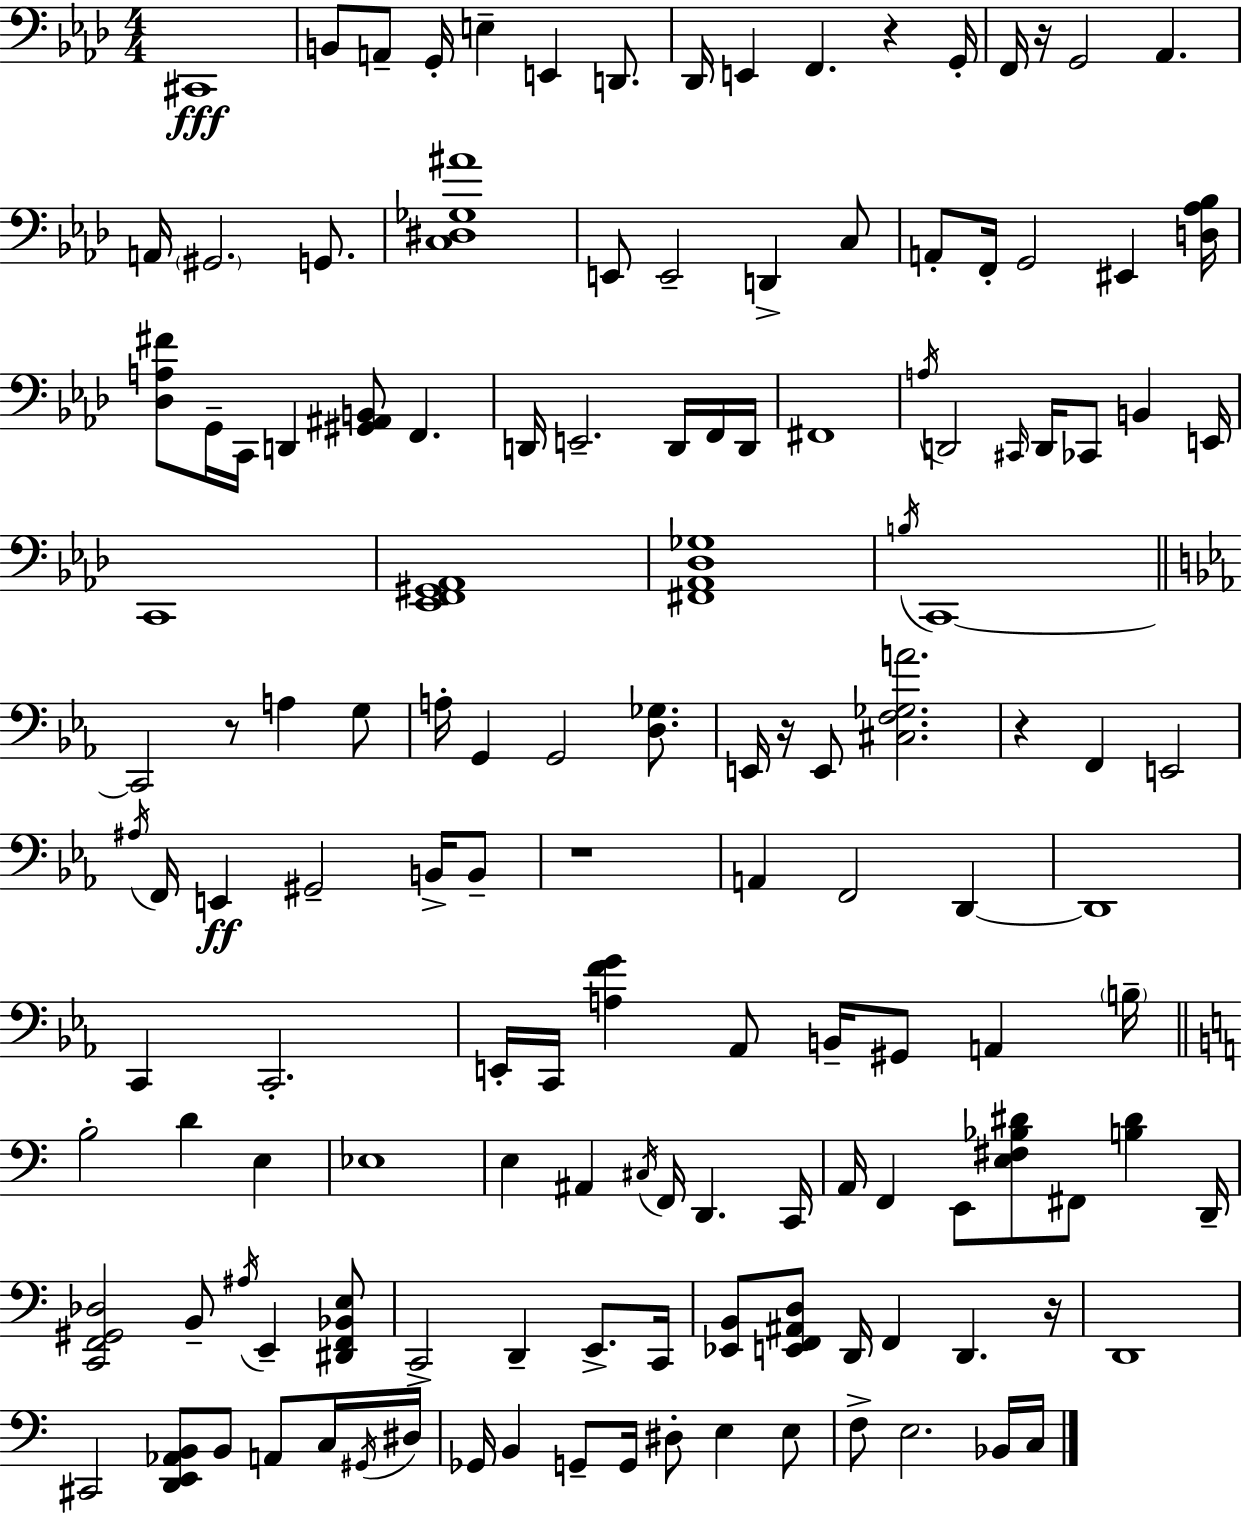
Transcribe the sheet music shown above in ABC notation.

X:1
T:
M:4/4
L:1/8
K:Fm clef=bass
!fff!^C,,8 | =B,, !tenuto!=A,, .G,,/2 !tenuto!=E,2 =E,,2 =D,,3/2 | D,,/2 =E,,2 F,,3 z2 .G,,/2 | F,,/2 z/2 G,,4 A,,3 |
=A,,/2 ^G,,6 =G,,3/2 | [C,^D,_G,^A]8 | =E,, !tenuto!=E,,4 !accent!=D,,2 C, | .=A,, .F,,/2 G,,4 ^E,,2 [=D,_A,B,]/2 |
[D,=A,^F] !tenuto!G,,/2 C,,/2 =D,,2 [^G,,^A,,=B,,] =F,,3 | =D,,/2 !tenuto!=E,,6 =D,,/2 F,,/2 =D,,/2 | ^F,,8 | {/=A,/2} =D,,4 {^C,,/2} =D,,/2 _C,, =B,,2 =E,,/2 |
C,,8 | [E,,F,,^G,,A,,]8 | [^F,,A,,D,_G,]8 | {/=B,/2} C,,8- ||
K:Eb clef=bass
C,,4 z =A,2 G, | .=A,/2 G,,2 G,,4 [D,_G,]3/2 | =E,,/2 z/2 =E,, [^C,F,_G,=A]6 | z2 F,,2 =E,,4 |
{/^A,/2} F,,/2 !ff!=E,,2 !tenuto!^G,,4 !accent!=B,,/2 !tenuto!=B,, | z8 | =A,,2 F,,4 D,,2- | D,,8 |
C,,2 .C,,6 | .=E,,/2 C,,/2 [=A,FG]2 _A,, !tenuto!=B,,/2 ^G,, =A,,2 !tenuto!=B,/2 ||
K:C clef=bass
.B,4 D2 E,2 | _E,8 | E,2 ^A,,2 {/^C,/2} F,,/2 D,,3 =C,,/2 | A,,/2 F,,2 E,, [E,^F,_B,^D] ^F,, [=B,^D]2 !tenuto!=D,,/2 |
[C,,F,,^G,,_D,]4 !tenuto!B,, {/^A,/2} !tenuto!E,,2 [^D,,F,,_B,,E,] | !accent!C,,4 !tenuto!D,,2 !accent!E,,3/2 C,,/2 | [_E,,B,,] [=E,,F,,^A,,D,] D,,/2 F,,2 D,,3 z/2 | D,,8 |
^C,,4 [D,,E,,_A,,B,,] B,, =A,, =C,/2 {/^G,,/2} ^D,/2 | _G,,/2 B,,2 !tenuto!=G,, =G,,/2 .^D, E,2 E, | !accent!F, E,6 _B,,/2 C,/2 |]